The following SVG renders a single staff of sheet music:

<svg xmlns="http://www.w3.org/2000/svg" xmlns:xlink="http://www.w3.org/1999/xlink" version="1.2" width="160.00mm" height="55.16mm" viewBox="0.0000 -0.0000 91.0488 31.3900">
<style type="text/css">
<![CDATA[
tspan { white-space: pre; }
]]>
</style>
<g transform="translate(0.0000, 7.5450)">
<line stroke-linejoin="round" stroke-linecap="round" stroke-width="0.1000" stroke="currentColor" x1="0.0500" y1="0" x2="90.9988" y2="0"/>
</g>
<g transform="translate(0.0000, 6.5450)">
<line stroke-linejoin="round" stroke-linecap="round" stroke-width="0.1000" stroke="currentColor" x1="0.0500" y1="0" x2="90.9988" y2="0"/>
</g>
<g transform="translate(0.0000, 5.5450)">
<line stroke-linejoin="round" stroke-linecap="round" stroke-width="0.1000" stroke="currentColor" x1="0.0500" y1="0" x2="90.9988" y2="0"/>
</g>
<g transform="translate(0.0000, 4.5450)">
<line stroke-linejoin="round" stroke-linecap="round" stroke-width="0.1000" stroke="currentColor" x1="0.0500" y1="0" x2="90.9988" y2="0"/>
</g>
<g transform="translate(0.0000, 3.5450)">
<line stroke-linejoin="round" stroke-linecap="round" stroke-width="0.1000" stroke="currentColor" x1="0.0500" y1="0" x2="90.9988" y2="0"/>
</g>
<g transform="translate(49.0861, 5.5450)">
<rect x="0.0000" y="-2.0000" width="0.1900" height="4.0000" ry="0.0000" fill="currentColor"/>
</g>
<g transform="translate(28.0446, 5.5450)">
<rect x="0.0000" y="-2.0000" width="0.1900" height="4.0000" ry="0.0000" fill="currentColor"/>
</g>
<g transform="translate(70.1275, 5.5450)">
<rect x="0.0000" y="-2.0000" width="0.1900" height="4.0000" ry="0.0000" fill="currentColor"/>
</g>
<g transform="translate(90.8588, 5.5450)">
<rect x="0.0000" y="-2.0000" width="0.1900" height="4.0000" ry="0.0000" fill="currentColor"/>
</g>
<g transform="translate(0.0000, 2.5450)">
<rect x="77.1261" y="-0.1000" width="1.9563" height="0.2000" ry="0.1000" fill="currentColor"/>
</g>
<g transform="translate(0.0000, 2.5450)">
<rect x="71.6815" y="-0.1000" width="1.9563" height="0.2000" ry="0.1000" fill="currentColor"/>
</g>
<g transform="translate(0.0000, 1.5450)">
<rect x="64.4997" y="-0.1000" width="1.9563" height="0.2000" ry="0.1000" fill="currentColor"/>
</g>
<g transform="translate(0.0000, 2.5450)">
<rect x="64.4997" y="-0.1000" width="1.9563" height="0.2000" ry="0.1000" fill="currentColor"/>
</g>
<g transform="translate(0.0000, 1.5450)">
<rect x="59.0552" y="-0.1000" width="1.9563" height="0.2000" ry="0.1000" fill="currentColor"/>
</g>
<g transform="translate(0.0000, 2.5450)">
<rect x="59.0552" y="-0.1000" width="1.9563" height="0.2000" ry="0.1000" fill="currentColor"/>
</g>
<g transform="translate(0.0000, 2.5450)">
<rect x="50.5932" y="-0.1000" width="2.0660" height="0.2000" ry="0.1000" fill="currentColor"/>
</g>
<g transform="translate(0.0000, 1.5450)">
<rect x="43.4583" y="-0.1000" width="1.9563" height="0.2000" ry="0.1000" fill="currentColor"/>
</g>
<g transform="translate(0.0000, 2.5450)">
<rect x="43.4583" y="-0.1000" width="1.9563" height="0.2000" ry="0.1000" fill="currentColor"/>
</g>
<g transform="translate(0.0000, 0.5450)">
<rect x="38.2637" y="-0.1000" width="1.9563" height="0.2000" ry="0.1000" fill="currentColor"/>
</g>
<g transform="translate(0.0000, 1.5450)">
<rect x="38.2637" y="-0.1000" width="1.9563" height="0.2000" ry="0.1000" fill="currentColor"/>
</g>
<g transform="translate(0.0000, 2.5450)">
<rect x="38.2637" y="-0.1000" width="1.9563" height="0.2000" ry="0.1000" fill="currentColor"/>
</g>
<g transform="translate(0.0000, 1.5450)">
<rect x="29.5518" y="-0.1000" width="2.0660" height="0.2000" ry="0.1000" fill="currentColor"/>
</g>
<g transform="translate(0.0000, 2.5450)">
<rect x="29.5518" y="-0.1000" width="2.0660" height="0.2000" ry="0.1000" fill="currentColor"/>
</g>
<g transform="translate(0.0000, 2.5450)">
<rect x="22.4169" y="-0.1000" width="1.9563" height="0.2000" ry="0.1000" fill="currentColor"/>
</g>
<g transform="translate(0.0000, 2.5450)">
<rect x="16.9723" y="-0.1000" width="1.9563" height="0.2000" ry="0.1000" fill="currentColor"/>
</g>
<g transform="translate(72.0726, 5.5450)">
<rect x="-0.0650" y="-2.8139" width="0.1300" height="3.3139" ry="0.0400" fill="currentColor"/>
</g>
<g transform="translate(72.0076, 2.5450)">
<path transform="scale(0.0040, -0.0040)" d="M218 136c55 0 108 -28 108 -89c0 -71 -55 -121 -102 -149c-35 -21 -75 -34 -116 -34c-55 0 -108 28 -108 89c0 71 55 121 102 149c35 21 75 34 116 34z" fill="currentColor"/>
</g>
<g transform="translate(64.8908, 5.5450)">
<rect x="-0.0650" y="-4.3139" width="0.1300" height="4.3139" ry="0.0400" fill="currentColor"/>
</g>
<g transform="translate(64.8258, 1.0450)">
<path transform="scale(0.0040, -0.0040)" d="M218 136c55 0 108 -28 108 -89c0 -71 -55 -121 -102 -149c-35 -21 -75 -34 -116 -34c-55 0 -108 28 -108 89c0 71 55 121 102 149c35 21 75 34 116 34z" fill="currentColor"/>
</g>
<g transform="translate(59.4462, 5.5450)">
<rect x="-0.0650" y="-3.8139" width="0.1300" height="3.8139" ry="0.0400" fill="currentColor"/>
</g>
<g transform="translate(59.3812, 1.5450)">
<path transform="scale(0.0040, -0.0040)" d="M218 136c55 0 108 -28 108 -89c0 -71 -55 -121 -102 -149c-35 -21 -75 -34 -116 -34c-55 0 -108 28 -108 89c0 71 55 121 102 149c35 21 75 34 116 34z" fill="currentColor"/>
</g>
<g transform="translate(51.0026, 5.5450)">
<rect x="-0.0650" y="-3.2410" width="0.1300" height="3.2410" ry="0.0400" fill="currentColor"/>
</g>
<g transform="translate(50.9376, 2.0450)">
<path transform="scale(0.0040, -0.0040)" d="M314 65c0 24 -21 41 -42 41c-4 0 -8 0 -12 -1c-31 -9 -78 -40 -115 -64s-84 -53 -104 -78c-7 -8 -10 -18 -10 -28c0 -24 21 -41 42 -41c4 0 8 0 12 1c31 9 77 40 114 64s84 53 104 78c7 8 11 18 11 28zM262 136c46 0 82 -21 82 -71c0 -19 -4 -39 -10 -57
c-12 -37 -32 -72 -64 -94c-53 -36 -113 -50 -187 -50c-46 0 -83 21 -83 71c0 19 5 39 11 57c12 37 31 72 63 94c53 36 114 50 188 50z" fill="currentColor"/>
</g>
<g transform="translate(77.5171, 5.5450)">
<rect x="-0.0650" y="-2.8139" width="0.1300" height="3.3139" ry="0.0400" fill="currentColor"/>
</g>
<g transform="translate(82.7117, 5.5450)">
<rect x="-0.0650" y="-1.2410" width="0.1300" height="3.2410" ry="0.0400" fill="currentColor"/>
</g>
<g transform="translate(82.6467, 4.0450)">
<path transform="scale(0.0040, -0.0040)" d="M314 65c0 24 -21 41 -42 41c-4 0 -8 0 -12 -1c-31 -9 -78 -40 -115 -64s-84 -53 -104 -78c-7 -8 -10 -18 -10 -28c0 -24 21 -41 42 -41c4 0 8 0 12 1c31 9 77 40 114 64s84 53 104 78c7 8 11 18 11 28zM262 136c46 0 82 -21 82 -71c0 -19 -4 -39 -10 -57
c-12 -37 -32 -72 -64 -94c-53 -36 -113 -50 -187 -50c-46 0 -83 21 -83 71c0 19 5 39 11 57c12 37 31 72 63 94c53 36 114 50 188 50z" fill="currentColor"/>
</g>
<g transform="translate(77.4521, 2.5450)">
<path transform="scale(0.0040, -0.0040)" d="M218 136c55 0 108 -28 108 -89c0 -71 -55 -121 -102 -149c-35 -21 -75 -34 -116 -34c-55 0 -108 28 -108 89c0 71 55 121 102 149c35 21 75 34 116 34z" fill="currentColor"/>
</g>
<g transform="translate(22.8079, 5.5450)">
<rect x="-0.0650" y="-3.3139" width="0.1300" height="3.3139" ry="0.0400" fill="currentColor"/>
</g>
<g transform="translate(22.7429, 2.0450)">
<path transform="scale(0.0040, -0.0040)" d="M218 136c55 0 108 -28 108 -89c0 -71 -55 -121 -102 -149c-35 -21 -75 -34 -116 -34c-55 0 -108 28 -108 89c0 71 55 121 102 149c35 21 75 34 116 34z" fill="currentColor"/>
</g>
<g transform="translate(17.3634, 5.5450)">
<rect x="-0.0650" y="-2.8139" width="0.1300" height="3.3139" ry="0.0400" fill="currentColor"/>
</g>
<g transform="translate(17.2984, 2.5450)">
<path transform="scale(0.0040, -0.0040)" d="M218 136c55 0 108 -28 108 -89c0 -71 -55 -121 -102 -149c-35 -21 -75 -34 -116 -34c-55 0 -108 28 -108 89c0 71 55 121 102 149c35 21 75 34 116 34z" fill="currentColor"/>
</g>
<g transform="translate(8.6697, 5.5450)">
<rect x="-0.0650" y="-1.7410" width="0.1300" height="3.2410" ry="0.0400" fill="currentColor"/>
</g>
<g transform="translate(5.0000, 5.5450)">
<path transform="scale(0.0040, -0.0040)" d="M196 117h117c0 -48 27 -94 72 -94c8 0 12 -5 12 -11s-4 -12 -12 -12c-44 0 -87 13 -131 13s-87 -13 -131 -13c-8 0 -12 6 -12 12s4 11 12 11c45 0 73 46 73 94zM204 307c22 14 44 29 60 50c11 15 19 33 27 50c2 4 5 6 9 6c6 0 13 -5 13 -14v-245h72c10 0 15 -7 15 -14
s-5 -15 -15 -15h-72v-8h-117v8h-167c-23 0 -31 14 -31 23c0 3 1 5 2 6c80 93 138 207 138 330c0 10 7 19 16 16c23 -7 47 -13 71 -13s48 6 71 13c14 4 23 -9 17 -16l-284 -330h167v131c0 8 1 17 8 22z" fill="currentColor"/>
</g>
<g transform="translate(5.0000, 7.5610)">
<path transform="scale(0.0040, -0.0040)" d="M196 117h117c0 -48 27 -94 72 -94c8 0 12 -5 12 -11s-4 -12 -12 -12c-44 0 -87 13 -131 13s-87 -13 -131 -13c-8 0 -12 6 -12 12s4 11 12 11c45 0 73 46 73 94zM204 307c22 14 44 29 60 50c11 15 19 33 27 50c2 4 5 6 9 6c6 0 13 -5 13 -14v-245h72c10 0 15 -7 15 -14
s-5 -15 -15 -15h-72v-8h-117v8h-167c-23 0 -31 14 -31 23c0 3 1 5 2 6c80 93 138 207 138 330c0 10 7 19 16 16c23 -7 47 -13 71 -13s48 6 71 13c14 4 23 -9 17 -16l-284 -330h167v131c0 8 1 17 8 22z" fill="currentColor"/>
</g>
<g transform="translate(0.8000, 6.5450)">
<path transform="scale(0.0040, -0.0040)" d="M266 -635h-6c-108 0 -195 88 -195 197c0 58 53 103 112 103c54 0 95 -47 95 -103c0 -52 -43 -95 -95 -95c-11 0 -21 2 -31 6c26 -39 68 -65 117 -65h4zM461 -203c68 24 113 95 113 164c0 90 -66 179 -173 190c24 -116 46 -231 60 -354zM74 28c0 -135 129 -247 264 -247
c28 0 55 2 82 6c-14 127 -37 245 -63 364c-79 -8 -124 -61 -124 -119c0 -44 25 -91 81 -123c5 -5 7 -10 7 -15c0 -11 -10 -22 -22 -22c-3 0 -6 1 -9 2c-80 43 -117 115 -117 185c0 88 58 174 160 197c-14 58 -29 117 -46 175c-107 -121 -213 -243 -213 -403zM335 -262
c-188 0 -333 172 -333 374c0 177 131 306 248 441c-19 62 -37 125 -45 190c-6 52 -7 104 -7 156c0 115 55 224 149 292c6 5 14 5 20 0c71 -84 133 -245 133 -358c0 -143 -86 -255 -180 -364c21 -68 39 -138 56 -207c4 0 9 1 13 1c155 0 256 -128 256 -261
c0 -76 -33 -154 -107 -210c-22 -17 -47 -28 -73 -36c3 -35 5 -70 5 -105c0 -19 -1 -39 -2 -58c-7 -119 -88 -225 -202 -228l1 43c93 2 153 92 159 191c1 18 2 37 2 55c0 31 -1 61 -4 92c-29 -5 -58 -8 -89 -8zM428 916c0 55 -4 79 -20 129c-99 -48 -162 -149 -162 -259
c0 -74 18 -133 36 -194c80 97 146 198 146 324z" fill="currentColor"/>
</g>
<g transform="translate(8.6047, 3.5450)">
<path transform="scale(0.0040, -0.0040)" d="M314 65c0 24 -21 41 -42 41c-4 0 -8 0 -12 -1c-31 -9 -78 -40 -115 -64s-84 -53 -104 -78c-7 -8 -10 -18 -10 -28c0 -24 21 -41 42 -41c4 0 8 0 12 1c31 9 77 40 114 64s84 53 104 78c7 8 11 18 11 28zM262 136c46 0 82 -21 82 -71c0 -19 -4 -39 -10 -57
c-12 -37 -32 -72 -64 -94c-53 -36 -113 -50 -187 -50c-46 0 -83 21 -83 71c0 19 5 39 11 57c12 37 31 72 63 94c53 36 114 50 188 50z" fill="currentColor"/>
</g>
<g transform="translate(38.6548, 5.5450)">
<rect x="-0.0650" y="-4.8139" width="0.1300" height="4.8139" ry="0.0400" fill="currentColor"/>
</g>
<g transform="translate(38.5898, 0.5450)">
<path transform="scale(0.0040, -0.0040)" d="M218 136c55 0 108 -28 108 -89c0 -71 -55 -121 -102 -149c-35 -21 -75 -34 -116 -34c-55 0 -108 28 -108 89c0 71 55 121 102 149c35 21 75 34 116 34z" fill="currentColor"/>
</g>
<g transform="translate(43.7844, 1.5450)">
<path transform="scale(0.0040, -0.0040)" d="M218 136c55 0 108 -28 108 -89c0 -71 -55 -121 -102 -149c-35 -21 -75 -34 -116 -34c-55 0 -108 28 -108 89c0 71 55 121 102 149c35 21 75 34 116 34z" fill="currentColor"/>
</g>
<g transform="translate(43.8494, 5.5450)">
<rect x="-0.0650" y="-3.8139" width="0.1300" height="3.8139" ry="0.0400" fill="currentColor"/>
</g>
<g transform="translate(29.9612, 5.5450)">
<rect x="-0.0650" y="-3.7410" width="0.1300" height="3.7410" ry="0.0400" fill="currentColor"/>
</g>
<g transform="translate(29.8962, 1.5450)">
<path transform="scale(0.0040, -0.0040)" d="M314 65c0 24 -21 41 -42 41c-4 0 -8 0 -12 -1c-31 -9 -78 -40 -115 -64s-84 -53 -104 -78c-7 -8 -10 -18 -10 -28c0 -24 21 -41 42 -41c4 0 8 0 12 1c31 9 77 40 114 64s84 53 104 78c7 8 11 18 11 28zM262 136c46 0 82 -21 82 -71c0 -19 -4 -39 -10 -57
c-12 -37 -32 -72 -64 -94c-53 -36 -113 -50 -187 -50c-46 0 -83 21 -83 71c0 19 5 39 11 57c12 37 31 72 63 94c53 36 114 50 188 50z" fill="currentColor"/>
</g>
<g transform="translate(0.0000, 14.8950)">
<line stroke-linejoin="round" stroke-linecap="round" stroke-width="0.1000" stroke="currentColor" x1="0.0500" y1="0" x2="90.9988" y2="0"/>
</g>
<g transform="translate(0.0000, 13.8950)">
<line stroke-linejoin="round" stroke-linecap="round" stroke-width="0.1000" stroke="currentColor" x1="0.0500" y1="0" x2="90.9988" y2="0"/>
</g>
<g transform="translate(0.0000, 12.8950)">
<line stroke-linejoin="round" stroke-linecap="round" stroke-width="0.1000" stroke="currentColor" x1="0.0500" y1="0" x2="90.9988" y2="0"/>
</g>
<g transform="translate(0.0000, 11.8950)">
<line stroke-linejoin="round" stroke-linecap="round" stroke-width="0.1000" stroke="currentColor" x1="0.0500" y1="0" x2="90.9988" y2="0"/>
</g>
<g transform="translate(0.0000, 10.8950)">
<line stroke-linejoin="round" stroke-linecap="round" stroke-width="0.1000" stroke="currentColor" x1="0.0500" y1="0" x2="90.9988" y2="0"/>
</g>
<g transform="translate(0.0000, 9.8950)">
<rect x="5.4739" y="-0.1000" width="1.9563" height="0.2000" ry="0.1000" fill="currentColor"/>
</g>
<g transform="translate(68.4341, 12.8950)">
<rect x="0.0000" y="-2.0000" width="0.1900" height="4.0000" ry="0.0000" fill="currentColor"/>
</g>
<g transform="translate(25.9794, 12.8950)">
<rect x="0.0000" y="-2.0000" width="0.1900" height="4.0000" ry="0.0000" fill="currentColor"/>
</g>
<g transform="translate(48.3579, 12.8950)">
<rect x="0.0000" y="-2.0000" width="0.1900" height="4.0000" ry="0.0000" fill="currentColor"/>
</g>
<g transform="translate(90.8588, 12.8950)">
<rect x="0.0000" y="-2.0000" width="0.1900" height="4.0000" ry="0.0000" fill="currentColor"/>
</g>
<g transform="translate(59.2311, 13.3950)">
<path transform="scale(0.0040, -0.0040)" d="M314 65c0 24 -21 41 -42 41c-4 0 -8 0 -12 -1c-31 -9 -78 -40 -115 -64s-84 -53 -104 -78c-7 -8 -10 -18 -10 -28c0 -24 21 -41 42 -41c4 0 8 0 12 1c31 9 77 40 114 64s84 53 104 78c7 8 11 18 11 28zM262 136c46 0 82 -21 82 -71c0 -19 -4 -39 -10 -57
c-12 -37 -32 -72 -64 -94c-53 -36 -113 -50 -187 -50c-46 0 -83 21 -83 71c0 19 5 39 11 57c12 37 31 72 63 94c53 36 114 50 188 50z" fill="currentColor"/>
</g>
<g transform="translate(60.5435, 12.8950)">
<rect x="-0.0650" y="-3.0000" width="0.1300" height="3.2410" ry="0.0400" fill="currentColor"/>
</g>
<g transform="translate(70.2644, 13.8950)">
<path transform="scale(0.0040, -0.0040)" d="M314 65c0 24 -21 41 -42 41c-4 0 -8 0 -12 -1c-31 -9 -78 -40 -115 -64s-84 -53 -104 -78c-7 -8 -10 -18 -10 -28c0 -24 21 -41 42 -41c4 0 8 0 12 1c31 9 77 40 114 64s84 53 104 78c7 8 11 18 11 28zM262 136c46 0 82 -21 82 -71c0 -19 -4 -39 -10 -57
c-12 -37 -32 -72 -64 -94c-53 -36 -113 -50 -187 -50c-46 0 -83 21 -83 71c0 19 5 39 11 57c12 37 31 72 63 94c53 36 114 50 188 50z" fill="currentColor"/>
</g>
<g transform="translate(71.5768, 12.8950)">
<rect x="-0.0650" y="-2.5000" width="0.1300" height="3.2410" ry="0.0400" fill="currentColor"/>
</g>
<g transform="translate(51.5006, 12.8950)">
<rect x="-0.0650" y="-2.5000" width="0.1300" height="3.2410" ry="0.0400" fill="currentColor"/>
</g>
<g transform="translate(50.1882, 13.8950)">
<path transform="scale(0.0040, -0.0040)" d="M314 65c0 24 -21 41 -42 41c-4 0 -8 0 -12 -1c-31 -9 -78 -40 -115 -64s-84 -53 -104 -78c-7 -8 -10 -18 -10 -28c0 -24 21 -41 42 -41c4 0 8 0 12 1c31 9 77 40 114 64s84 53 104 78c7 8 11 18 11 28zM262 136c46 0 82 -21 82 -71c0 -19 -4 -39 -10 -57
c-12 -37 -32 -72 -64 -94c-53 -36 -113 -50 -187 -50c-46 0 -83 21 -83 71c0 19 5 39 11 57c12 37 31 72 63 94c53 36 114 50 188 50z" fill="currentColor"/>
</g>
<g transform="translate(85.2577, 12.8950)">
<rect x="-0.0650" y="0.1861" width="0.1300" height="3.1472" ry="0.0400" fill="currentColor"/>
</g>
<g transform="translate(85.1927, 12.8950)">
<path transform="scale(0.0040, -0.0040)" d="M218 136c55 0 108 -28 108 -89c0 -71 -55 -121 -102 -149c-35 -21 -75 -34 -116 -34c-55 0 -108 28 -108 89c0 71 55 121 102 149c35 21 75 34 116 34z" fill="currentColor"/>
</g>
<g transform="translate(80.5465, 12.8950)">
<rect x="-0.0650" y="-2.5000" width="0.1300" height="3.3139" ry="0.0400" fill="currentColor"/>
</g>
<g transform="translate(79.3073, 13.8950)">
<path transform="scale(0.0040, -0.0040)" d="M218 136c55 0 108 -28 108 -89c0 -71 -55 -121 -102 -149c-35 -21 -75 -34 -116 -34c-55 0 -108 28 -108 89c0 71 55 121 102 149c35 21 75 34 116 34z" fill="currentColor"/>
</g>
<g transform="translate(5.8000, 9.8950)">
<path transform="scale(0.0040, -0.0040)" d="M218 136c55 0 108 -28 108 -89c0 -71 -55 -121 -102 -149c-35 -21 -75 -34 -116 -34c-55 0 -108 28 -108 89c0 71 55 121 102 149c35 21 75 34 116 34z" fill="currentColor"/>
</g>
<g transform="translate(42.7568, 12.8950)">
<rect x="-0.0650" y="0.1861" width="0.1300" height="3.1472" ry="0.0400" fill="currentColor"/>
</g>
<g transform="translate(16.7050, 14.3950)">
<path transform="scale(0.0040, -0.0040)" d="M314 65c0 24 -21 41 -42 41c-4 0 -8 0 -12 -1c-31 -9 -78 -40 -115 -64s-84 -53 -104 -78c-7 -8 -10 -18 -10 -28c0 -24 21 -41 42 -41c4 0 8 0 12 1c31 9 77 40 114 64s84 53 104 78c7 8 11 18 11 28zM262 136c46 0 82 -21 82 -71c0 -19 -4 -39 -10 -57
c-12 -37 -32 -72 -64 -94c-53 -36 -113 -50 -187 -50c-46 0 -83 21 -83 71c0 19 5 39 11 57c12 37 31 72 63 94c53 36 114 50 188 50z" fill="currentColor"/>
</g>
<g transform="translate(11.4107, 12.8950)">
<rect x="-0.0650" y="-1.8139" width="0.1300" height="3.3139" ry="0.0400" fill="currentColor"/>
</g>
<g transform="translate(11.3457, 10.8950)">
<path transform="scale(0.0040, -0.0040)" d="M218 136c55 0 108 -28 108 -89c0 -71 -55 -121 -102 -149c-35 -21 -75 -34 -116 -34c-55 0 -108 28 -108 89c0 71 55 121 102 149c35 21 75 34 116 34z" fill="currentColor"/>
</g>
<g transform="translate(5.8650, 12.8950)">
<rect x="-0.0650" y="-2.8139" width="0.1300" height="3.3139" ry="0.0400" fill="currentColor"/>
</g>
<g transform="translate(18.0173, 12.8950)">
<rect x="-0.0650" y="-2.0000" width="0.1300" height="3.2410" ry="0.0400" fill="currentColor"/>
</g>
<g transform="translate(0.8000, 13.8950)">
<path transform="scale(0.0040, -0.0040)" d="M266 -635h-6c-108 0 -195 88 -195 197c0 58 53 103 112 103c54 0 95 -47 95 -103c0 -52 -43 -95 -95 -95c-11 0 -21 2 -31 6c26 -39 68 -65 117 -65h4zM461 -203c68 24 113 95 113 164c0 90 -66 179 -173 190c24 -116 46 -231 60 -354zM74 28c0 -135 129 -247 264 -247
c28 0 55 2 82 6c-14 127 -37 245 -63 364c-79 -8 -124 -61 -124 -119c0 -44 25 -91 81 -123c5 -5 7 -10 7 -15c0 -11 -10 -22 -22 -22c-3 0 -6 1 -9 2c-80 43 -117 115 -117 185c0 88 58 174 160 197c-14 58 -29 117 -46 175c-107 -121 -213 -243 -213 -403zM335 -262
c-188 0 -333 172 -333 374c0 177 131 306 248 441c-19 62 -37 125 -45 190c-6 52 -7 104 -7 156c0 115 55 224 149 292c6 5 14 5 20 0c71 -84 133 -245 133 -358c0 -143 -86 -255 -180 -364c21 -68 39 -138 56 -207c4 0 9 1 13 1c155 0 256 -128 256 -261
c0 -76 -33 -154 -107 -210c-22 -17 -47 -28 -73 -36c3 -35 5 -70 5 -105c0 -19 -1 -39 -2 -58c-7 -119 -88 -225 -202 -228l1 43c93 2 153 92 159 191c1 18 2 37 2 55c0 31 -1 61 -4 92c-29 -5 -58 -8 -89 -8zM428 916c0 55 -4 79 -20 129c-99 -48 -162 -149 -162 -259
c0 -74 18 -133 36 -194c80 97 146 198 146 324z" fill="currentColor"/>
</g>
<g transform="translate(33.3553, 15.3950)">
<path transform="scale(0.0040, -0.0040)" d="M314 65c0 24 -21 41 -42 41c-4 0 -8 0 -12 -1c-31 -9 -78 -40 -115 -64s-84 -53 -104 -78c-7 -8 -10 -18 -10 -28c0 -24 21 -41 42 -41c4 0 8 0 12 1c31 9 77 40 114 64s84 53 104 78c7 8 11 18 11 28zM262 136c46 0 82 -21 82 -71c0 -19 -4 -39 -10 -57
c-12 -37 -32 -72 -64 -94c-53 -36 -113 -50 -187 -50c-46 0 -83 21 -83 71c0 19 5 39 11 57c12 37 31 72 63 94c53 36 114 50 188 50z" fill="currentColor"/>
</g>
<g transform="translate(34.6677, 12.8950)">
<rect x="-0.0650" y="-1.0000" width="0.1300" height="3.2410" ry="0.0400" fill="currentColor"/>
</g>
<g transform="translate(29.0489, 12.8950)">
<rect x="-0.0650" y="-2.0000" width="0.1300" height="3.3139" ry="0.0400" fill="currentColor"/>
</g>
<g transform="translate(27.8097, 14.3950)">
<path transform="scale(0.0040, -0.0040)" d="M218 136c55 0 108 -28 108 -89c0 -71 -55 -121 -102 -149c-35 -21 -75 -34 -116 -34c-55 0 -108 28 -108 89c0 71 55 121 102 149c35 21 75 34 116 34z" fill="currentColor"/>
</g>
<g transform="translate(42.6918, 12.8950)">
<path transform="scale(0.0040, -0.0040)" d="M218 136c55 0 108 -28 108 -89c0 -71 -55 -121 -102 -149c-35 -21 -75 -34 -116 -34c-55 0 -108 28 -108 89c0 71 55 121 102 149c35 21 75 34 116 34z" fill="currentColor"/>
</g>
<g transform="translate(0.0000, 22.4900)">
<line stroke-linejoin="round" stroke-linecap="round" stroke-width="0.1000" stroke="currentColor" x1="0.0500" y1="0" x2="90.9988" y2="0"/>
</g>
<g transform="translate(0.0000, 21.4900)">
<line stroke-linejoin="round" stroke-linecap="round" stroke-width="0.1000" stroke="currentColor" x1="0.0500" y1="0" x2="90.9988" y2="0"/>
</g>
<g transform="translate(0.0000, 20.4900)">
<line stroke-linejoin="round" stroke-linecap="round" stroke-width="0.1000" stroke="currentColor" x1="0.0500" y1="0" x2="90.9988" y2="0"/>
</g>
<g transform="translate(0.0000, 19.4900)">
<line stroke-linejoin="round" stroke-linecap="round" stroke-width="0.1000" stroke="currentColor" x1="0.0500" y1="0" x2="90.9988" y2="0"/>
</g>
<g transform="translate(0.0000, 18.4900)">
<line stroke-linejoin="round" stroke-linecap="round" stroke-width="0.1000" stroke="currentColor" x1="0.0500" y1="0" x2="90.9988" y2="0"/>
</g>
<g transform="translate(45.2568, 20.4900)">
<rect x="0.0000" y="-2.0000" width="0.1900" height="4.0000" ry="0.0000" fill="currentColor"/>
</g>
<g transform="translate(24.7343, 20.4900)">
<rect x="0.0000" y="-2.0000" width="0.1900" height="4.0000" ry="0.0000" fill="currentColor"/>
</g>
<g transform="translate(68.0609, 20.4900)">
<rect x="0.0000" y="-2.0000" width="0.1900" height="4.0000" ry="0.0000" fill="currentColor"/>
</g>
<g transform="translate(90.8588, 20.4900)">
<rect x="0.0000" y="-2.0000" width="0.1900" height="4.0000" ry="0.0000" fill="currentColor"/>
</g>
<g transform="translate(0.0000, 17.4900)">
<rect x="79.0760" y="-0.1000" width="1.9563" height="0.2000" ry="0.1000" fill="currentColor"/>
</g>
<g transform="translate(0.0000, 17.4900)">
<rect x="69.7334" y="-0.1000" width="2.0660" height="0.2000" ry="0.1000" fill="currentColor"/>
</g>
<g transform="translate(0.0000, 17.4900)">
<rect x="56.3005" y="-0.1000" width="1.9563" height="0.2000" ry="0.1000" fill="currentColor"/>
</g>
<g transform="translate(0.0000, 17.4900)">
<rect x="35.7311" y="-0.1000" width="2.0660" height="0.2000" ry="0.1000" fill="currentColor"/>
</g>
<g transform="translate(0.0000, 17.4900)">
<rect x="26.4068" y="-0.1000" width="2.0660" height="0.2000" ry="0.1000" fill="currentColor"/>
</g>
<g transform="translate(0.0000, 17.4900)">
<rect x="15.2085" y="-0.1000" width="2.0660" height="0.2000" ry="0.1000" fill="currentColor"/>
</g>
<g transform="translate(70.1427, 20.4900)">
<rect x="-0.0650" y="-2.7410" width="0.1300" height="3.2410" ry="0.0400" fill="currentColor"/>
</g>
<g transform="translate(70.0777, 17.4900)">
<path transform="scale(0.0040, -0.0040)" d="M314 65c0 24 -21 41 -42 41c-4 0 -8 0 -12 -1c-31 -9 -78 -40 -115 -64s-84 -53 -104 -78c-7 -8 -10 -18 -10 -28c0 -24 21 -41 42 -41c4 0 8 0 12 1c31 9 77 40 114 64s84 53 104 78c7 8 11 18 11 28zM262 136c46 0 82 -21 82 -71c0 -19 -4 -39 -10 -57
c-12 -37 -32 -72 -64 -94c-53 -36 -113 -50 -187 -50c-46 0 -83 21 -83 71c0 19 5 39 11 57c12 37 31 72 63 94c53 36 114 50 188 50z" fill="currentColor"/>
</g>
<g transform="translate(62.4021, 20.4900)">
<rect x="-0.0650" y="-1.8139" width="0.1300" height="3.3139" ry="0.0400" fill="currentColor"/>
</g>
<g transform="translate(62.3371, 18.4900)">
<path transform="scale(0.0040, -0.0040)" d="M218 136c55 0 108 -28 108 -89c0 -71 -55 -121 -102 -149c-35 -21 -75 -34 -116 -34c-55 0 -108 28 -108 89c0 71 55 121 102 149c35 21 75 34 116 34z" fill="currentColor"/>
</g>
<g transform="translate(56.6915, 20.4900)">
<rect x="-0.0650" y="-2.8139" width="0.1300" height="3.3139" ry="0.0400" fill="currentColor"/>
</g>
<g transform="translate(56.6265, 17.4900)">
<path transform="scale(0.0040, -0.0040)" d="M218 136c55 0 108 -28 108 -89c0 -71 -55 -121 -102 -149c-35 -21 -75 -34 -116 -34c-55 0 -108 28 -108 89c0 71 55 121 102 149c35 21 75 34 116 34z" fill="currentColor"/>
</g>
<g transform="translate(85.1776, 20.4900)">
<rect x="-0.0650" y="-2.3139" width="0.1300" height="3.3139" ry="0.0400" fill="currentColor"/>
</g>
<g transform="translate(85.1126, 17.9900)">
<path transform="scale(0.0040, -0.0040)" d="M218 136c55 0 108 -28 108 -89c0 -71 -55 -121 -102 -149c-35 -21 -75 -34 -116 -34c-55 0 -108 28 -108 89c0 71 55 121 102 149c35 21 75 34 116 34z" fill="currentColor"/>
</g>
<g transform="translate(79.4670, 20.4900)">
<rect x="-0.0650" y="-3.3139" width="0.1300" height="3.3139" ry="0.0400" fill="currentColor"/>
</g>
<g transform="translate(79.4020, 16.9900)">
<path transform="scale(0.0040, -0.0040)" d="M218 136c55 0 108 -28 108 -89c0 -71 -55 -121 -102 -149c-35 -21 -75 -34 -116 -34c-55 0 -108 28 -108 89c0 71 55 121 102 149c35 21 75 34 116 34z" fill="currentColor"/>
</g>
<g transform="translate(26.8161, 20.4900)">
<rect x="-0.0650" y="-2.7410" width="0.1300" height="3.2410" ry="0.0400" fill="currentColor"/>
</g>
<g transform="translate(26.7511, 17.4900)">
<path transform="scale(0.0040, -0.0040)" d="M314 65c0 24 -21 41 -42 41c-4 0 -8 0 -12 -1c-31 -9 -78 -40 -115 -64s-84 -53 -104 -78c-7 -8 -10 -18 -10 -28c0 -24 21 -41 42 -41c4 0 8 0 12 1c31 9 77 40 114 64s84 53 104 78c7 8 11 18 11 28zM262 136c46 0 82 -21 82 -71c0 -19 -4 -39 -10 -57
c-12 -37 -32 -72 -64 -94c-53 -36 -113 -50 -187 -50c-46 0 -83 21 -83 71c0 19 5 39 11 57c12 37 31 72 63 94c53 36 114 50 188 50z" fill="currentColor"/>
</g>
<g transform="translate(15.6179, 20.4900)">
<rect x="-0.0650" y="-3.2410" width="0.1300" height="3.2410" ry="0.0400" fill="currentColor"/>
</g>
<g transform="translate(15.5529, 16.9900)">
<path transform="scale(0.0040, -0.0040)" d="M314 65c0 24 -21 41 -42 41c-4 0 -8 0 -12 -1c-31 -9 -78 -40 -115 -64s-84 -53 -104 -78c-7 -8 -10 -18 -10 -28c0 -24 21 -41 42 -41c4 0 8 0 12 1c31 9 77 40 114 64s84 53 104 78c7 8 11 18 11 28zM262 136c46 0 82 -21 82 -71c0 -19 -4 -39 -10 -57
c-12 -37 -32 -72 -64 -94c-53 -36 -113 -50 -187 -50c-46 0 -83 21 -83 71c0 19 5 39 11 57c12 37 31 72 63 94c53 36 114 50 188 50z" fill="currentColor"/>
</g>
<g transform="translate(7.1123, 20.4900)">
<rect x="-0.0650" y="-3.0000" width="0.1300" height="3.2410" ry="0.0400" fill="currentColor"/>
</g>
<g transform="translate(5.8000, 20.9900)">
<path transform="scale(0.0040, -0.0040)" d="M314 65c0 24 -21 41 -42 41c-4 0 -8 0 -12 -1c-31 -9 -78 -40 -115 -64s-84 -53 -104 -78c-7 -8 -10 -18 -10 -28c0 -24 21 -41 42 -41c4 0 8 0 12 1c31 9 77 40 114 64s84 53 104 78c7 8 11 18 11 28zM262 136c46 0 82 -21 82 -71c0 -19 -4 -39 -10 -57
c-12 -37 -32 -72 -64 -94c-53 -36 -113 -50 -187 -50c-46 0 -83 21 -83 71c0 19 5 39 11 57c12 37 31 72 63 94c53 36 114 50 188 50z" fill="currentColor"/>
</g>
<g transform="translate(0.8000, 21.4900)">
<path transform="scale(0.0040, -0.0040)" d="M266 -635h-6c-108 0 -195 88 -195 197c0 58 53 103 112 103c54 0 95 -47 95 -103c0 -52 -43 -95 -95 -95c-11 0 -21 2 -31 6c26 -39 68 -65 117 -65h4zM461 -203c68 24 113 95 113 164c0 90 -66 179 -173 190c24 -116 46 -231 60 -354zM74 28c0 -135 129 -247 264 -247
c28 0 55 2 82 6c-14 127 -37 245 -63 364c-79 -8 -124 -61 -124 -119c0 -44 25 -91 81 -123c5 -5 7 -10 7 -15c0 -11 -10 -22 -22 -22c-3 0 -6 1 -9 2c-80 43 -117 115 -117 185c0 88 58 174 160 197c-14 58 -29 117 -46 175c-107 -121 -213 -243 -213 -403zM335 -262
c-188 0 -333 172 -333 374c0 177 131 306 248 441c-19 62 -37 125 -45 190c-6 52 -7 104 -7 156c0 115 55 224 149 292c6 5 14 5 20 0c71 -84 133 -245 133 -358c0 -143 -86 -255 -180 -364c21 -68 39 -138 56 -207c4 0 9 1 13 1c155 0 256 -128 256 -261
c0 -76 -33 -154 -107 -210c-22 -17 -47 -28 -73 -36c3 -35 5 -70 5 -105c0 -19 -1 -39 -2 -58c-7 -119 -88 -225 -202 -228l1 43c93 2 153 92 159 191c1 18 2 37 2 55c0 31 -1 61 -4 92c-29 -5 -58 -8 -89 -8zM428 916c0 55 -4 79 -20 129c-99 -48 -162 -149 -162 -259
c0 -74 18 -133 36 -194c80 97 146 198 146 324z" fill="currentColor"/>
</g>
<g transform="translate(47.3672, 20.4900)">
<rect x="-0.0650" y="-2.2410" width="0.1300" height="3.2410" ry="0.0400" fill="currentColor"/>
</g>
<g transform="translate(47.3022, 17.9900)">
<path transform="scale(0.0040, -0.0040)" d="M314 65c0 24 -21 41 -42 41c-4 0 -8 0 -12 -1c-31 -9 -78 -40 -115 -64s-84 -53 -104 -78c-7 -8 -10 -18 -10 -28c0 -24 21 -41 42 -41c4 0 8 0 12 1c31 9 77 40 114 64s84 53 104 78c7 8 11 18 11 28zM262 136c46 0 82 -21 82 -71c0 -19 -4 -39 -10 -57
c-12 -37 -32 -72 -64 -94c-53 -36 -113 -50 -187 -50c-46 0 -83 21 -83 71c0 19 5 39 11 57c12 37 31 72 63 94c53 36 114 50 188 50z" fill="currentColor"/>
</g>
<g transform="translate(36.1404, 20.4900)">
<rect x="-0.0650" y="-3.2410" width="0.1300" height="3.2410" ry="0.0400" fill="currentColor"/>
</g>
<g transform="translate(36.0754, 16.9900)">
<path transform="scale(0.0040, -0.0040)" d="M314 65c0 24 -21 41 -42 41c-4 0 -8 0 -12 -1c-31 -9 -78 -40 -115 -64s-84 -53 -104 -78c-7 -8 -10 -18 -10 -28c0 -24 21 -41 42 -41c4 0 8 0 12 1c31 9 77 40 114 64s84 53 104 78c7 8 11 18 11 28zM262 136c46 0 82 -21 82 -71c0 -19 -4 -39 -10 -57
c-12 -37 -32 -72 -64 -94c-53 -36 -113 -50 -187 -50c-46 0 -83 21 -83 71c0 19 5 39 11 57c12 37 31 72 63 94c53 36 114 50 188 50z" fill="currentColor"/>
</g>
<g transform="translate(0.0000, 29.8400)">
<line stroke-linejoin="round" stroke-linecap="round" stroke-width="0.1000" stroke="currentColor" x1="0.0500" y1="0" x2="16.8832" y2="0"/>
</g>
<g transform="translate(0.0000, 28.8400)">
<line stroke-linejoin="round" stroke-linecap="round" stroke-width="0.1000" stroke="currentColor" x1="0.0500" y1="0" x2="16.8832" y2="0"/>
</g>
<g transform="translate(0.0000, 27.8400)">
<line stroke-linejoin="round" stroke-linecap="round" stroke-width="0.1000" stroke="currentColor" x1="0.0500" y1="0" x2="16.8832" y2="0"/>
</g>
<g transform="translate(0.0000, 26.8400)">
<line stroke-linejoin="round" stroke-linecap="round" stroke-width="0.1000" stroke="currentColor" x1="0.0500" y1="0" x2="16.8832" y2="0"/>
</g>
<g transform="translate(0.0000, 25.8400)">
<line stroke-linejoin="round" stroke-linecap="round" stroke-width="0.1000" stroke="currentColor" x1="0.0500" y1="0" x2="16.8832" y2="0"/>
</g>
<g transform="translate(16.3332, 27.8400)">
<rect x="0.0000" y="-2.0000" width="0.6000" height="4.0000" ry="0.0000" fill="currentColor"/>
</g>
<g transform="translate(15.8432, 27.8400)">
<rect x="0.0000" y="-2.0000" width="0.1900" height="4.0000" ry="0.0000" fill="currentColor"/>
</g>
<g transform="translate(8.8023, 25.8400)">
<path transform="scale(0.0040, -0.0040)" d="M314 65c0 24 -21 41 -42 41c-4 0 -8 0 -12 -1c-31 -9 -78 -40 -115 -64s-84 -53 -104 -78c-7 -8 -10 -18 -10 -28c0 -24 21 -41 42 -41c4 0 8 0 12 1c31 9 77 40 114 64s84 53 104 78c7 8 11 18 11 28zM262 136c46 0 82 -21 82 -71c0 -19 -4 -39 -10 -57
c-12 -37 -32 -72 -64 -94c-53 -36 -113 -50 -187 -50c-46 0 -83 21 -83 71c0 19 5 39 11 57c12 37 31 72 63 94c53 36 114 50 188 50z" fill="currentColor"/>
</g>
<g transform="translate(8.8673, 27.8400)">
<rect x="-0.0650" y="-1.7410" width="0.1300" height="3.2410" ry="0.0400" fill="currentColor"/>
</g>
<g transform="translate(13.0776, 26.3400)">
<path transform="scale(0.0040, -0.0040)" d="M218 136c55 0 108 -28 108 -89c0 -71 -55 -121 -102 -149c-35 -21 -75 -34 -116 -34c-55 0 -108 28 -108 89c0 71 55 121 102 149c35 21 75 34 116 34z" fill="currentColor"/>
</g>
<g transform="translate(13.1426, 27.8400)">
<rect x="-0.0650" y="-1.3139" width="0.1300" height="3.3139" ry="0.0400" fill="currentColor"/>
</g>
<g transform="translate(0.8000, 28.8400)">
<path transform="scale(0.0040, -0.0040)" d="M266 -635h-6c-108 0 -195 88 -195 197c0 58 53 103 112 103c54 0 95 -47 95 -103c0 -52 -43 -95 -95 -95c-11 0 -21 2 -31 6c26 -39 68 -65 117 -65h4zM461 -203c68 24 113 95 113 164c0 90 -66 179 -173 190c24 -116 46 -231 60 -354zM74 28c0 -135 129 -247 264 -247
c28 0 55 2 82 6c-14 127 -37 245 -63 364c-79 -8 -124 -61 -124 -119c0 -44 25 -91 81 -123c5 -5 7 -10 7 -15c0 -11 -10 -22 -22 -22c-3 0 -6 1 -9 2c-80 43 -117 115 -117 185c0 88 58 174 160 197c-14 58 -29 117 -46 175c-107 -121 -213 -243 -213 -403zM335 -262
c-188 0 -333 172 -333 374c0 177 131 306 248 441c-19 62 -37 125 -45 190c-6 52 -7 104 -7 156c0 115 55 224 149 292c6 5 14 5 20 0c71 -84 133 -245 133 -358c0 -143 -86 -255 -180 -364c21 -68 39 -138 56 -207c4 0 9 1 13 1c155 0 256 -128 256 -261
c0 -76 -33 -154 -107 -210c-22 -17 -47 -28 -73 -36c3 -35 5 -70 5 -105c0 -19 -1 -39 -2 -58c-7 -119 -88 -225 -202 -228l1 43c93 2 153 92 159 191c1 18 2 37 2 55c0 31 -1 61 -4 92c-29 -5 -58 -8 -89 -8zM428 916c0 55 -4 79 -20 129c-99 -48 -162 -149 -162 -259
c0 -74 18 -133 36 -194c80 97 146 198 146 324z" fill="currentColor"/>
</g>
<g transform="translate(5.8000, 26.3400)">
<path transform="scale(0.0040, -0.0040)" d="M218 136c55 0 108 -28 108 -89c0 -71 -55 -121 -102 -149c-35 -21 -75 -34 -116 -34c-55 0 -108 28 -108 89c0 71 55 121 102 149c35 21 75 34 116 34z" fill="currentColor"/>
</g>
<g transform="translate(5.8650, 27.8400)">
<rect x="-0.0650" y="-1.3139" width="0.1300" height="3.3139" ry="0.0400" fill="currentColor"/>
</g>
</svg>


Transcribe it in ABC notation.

X:1
T:
M:4/4
L:1/8
K:C
f4 a2 b2 | c'4 e'2 c'2 | b4 c'2 d'2 | a2 a2 e4 |
a2 f2 F4 | F2 D4 B2 | G4 A4 | G4 G2 B2 |
A4 b4 | a4 b4 | g4 a2 f2 | a4 b2 g2 |
e2 f4 e2 |]